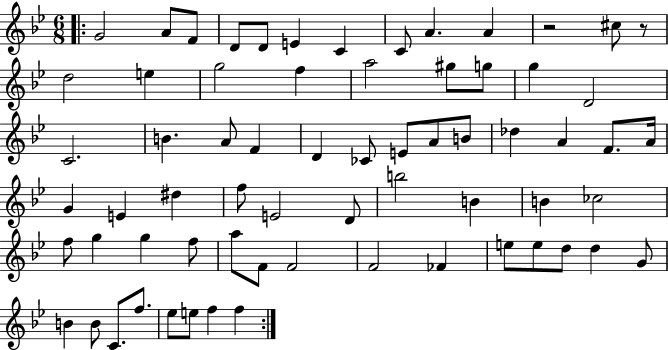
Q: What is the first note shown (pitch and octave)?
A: G4